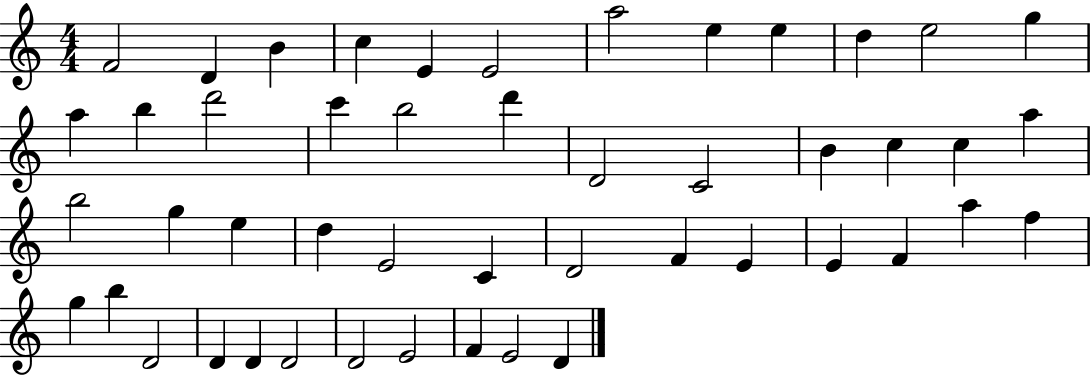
{
  \clef treble
  \numericTimeSignature
  \time 4/4
  \key c \major
  f'2 d'4 b'4 | c''4 e'4 e'2 | a''2 e''4 e''4 | d''4 e''2 g''4 | \break a''4 b''4 d'''2 | c'''4 b''2 d'''4 | d'2 c'2 | b'4 c''4 c''4 a''4 | \break b''2 g''4 e''4 | d''4 e'2 c'4 | d'2 f'4 e'4 | e'4 f'4 a''4 f''4 | \break g''4 b''4 d'2 | d'4 d'4 d'2 | d'2 e'2 | f'4 e'2 d'4 | \break \bar "|."
}